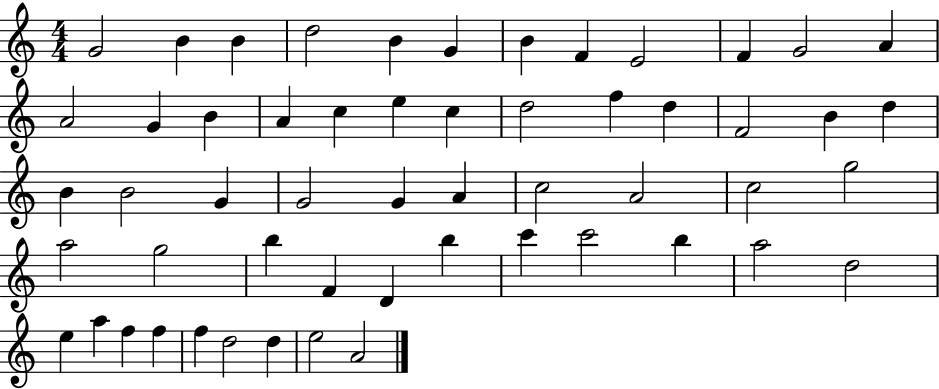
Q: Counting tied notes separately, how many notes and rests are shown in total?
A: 55